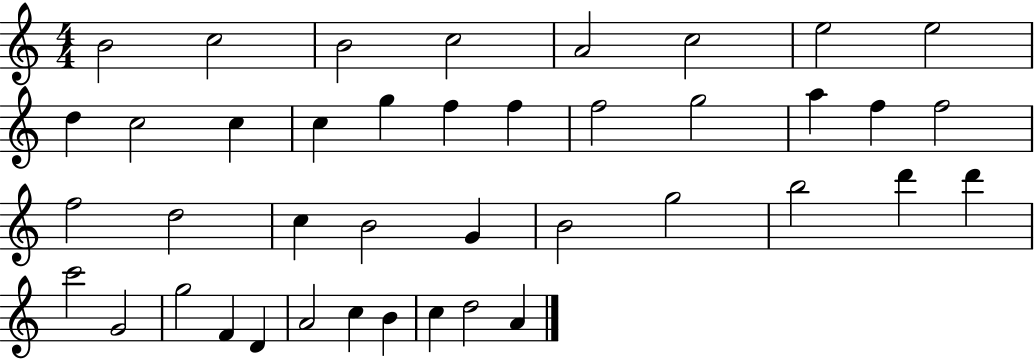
{
  \clef treble
  \numericTimeSignature
  \time 4/4
  \key c \major
  b'2 c''2 | b'2 c''2 | a'2 c''2 | e''2 e''2 | \break d''4 c''2 c''4 | c''4 g''4 f''4 f''4 | f''2 g''2 | a''4 f''4 f''2 | \break f''2 d''2 | c''4 b'2 g'4 | b'2 g''2 | b''2 d'''4 d'''4 | \break c'''2 g'2 | g''2 f'4 d'4 | a'2 c''4 b'4 | c''4 d''2 a'4 | \break \bar "|."
}